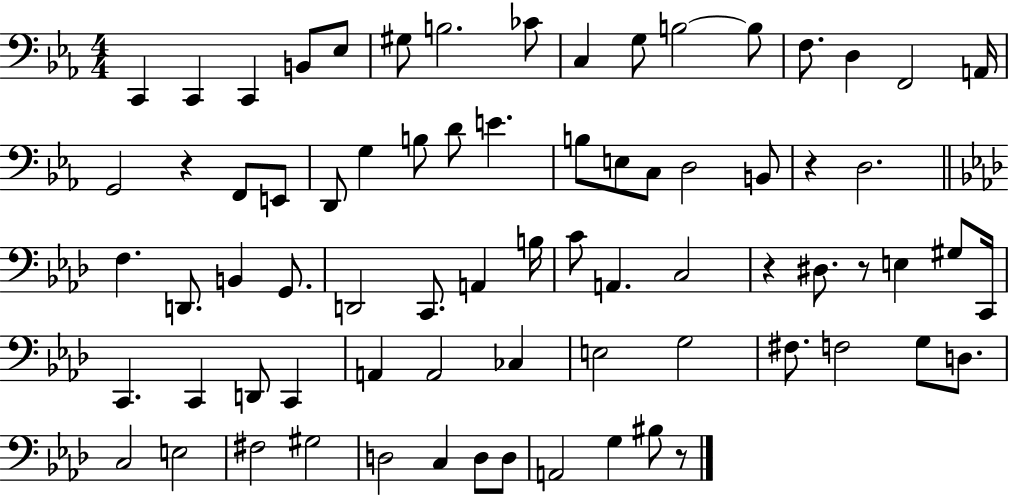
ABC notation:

X:1
T:
M:4/4
L:1/8
K:Eb clef=bass
C,,2 C,,2 C,,2 =B,, E, | ^G, =B,6 _C | C,2 G, =B,4- =B, | F,3/2 D,2 F,,4 =A,,/2 |
G,,4 z2 F,, =E,, | D,, G,2 =B, D =E3 | =B, =E, C, D,4 =B,, | z2 D,6 ||
K:Ab clef=bass
F,3 =D,,3/2 =B,,2 G,,3/2 | =D,,4 C,,3/2 =A,,2 =B,/2 | C =A,,3 C,4 | z2 ^D,3/2 z =E,2 ^G, C,,/2 |
C,,3 C,,2 =D,, C,,2 | =A,,2 =A,,4 _C,2 | =E,4 G,4 | ^F,3/2 =F,4 G, =D,3/2 |
C,4 =E,4 | ^F,4 ^G,4 | =D,4 C,2 =D, =D, | =A,,4 G,2 ^B, z |]